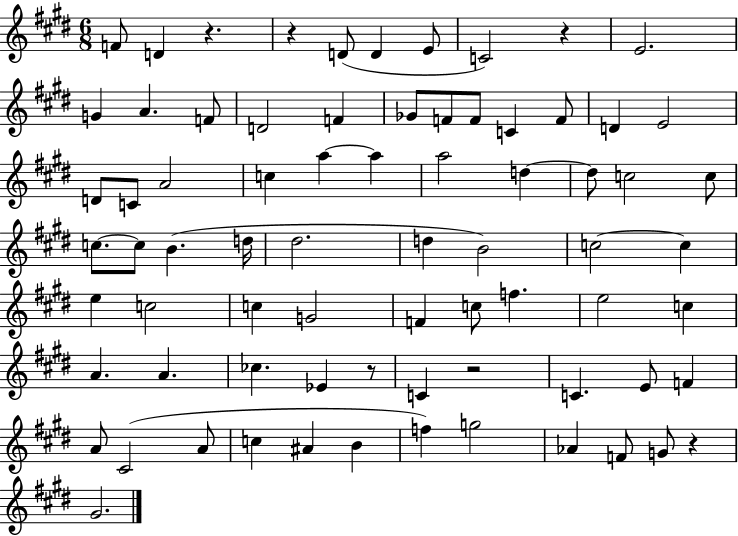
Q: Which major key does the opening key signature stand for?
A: E major